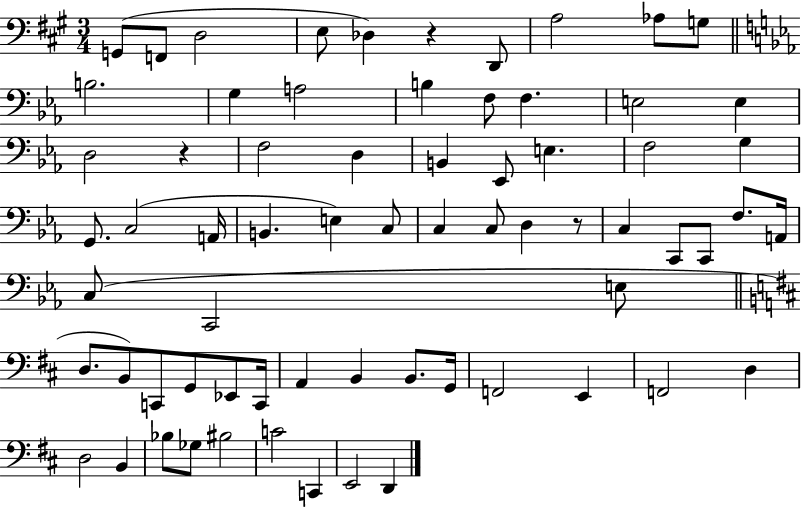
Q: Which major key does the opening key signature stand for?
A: A major